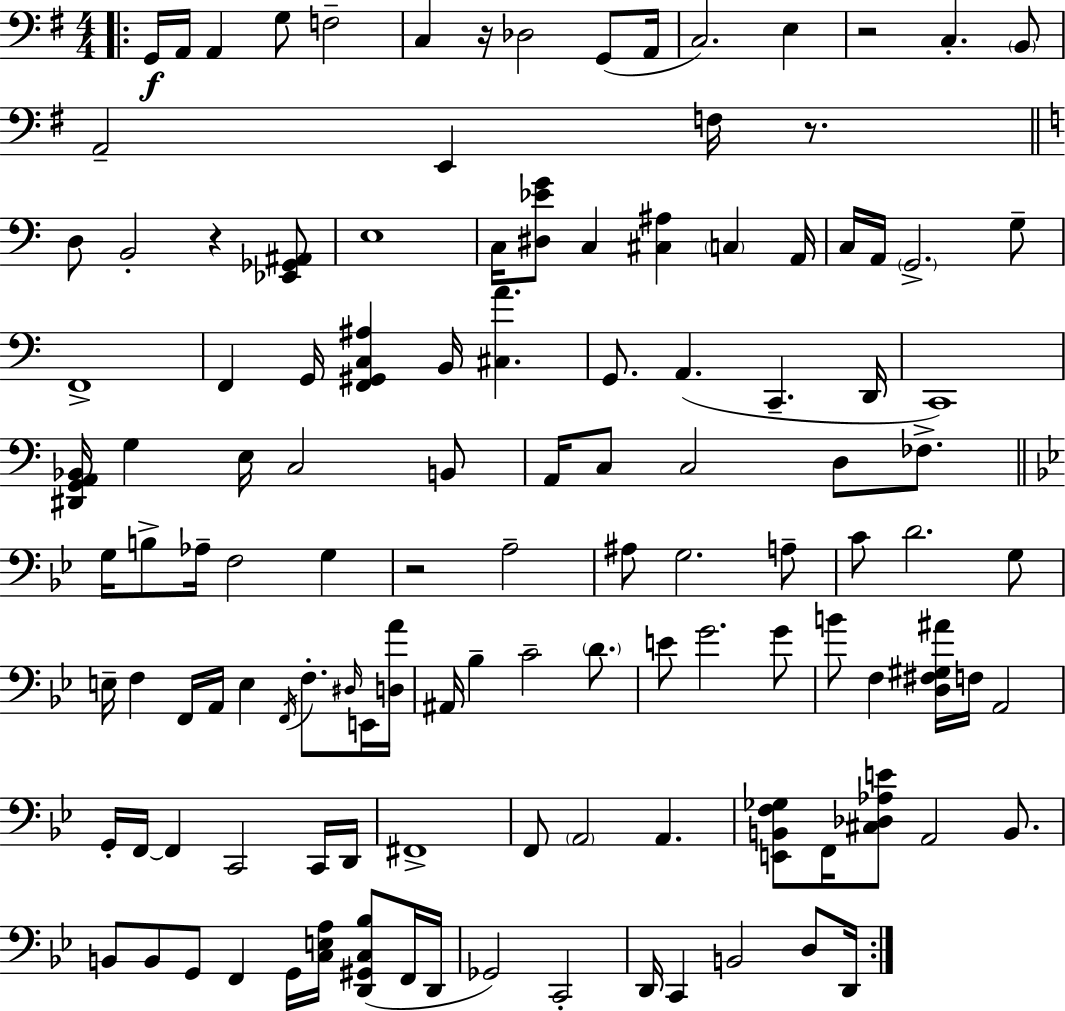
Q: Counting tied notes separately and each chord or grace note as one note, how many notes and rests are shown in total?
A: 121